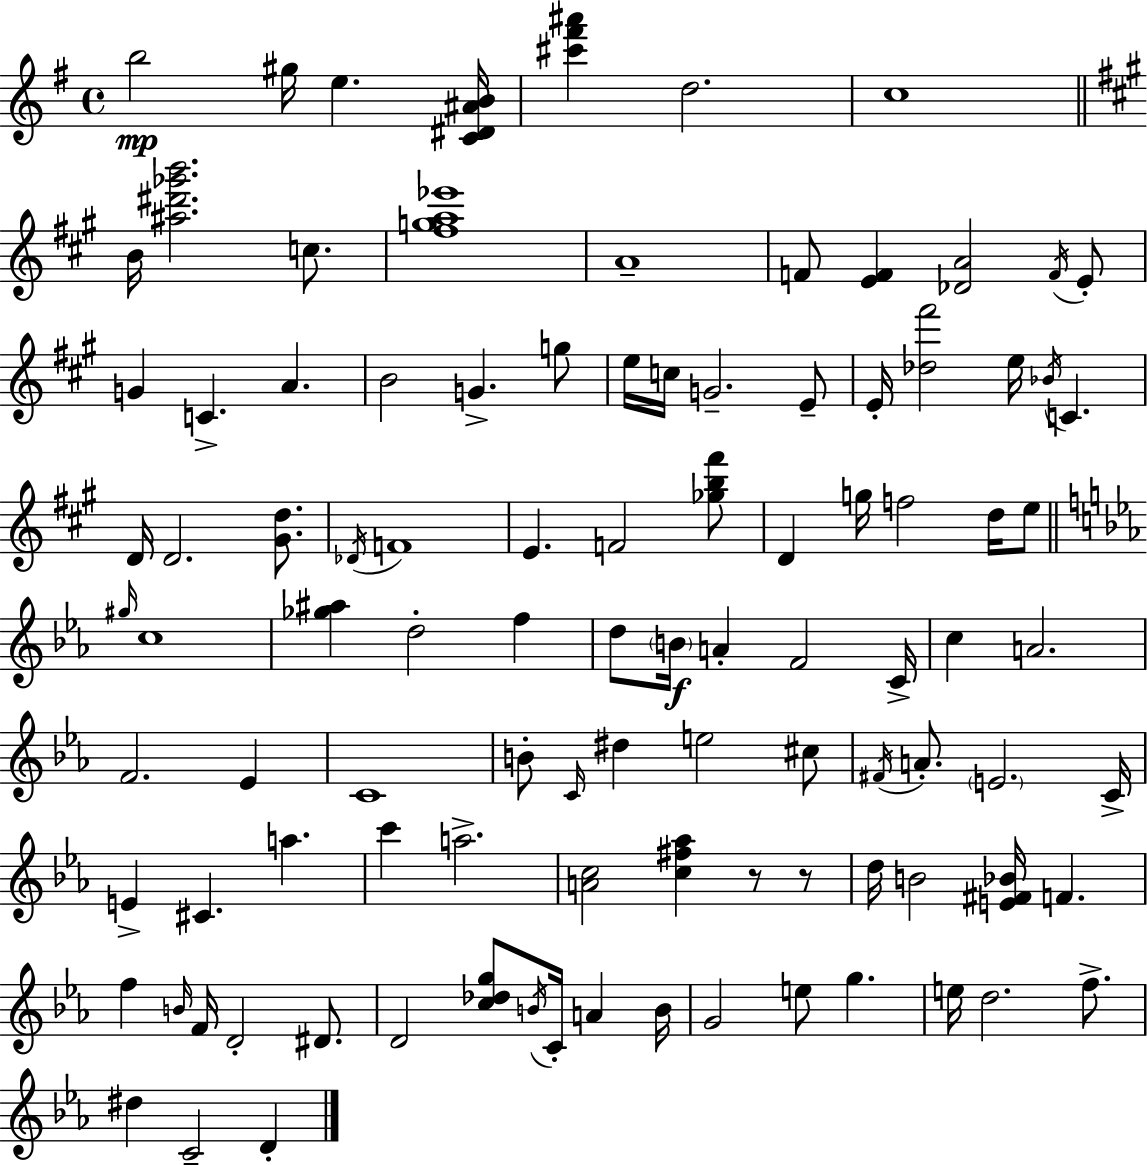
X:1
T:
M:C
L:1/8
K:Em
!mp!b4 ^g/2 e3 [C^D^AB]/2 | [^c'f'^a']2 d6 | c8 ||
K:A
B/2 [^a^d'_g'b']6 =c3/2 | [f=ga_e']8 | !tenuto!A8 | =F [E=F]2 [_DA]4 {/=F/2} .E |
=G2 !accent!=C3 A3 | B4 !accent!=G3 =g | e/2 =c/2 !tenuto!=G6 !tenuto!E | .E/2 [_df']4 e/2 {/_B/2} =C3 |
D/2 D6 [Gd]3/2 | {/_D/2} =F8 | E3 =F4 [_gb^f'] | D2 =g/2 =f4 d/2 e ||
K:Eb
{^g/2} c8 | [_g^a]2 .d4 f2 | d !f!=B/2 .=A2 F4 !accent!C/2 | c2 =A6 |
F6 E2 | C8 | .=B {C/2} ^d2 =e4 ^c | {/^F/2} .=A3/2 =E6 !accent!C/2 |
!accent!=E2 ^C3 =a3 | c'2 !accent!=a6 | [=Ac]4 [c^f_a]2 z z | d/2 =B4 [=E^F_B]/2 =F3 |
f2 {=B/2} F/2 .D4 ^D3/2 | D4 [c_dg] {/=B/2} .C/2 =A2 =B/2 | G4 =e g3 | =e/2 d6 !accent!f3/2 |
^d2 !tenuto!C4 .=D2 |]